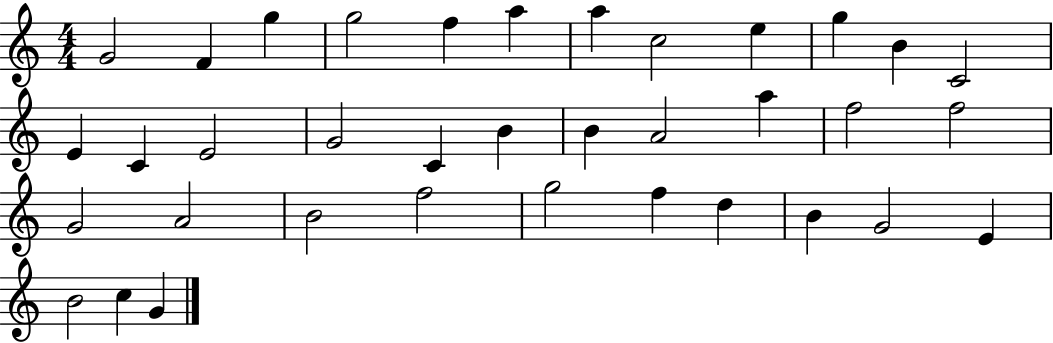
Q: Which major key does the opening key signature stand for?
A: C major